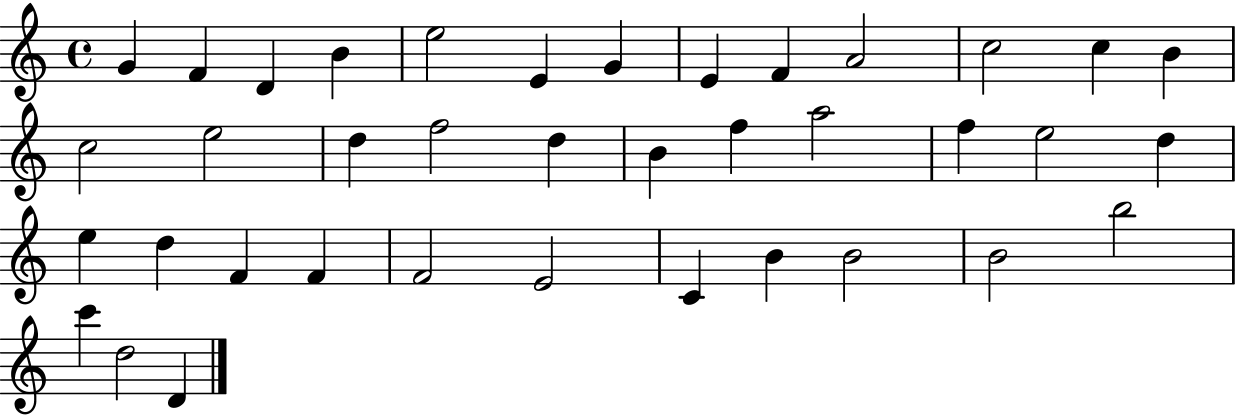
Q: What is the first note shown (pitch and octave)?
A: G4